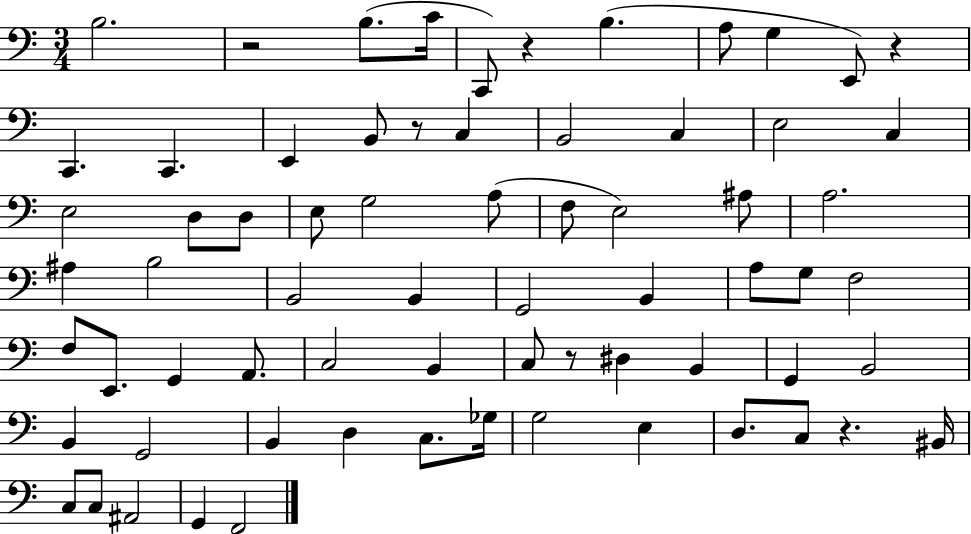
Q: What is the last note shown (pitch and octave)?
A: F2